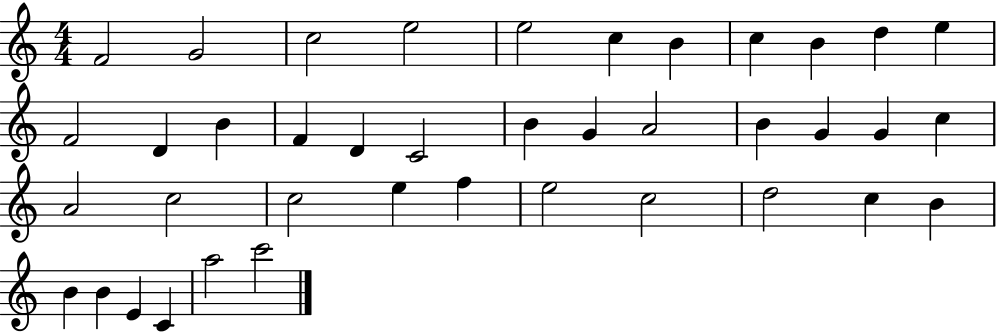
F4/h G4/h C5/h E5/h E5/h C5/q B4/q C5/q B4/q D5/q E5/q F4/h D4/q B4/q F4/q D4/q C4/h B4/q G4/q A4/h B4/q G4/q G4/q C5/q A4/h C5/h C5/h E5/q F5/q E5/h C5/h D5/h C5/q B4/q B4/q B4/q E4/q C4/q A5/h C6/h